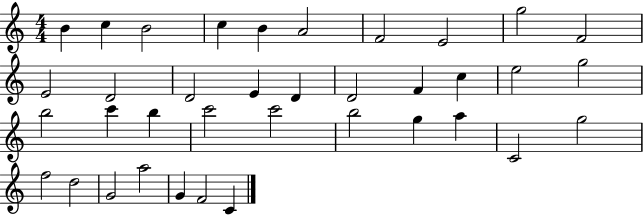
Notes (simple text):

B4/q C5/q B4/h C5/q B4/q A4/h F4/h E4/h G5/h F4/h E4/h D4/h D4/h E4/q D4/q D4/h F4/q C5/q E5/h G5/h B5/h C6/q B5/q C6/h C6/h B5/h G5/q A5/q C4/h G5/h F5/h D5/h G4/h A5/h G4/q F4/h C4/q